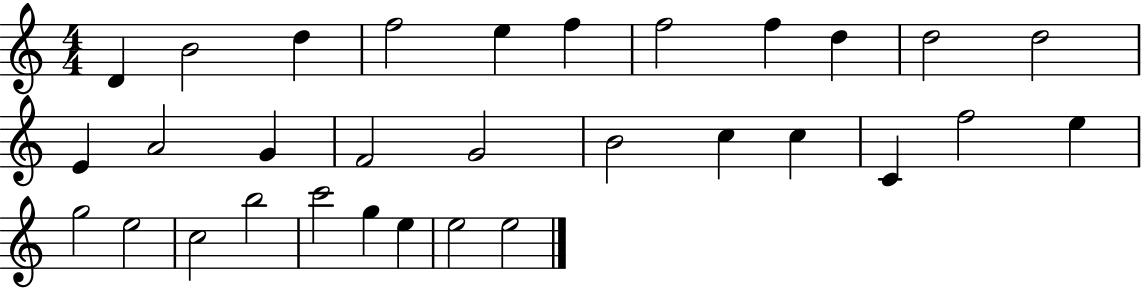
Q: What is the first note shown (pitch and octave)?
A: D4